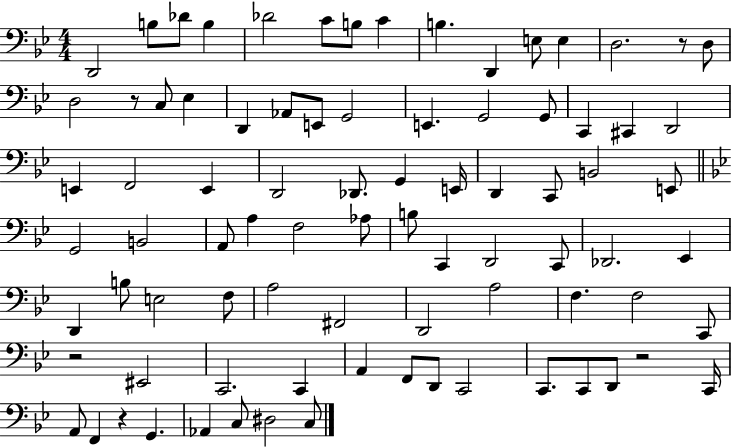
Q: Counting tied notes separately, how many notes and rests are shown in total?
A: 84